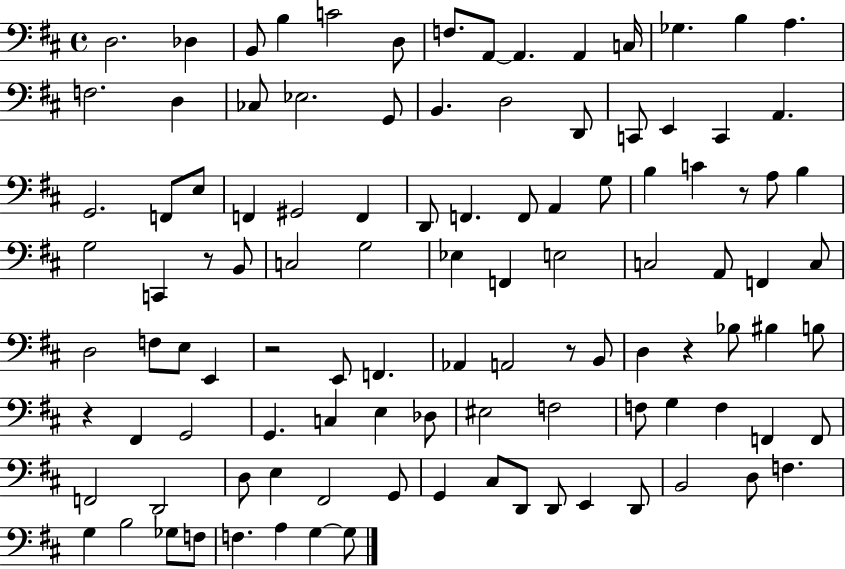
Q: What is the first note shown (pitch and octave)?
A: D3